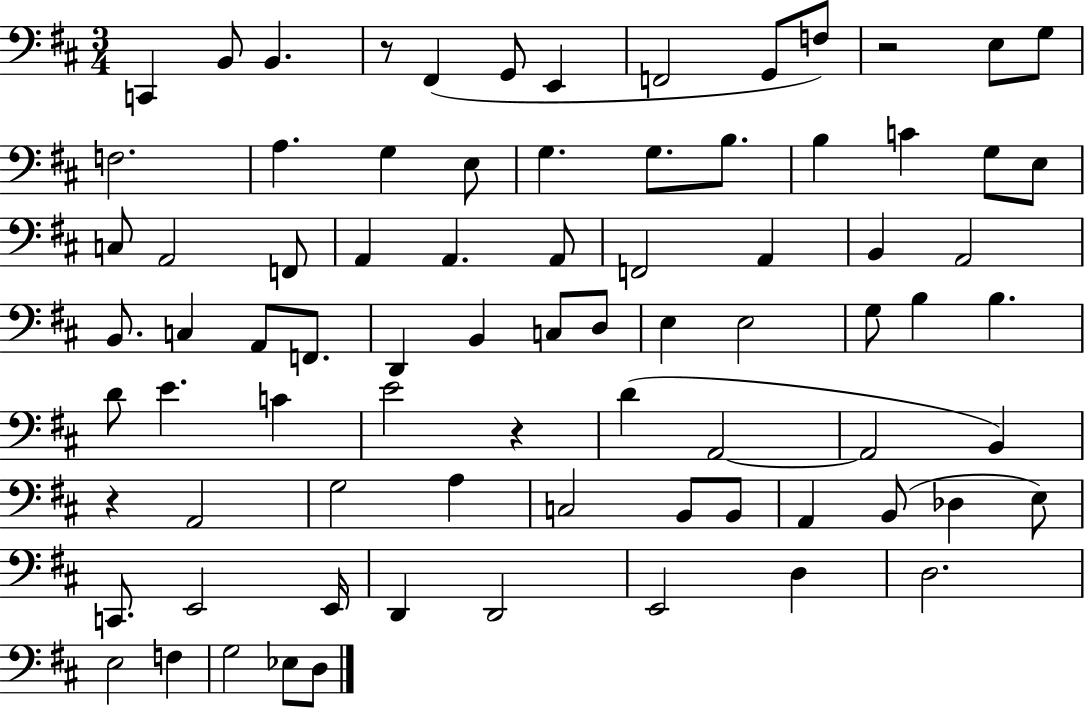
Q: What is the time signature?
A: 3/4